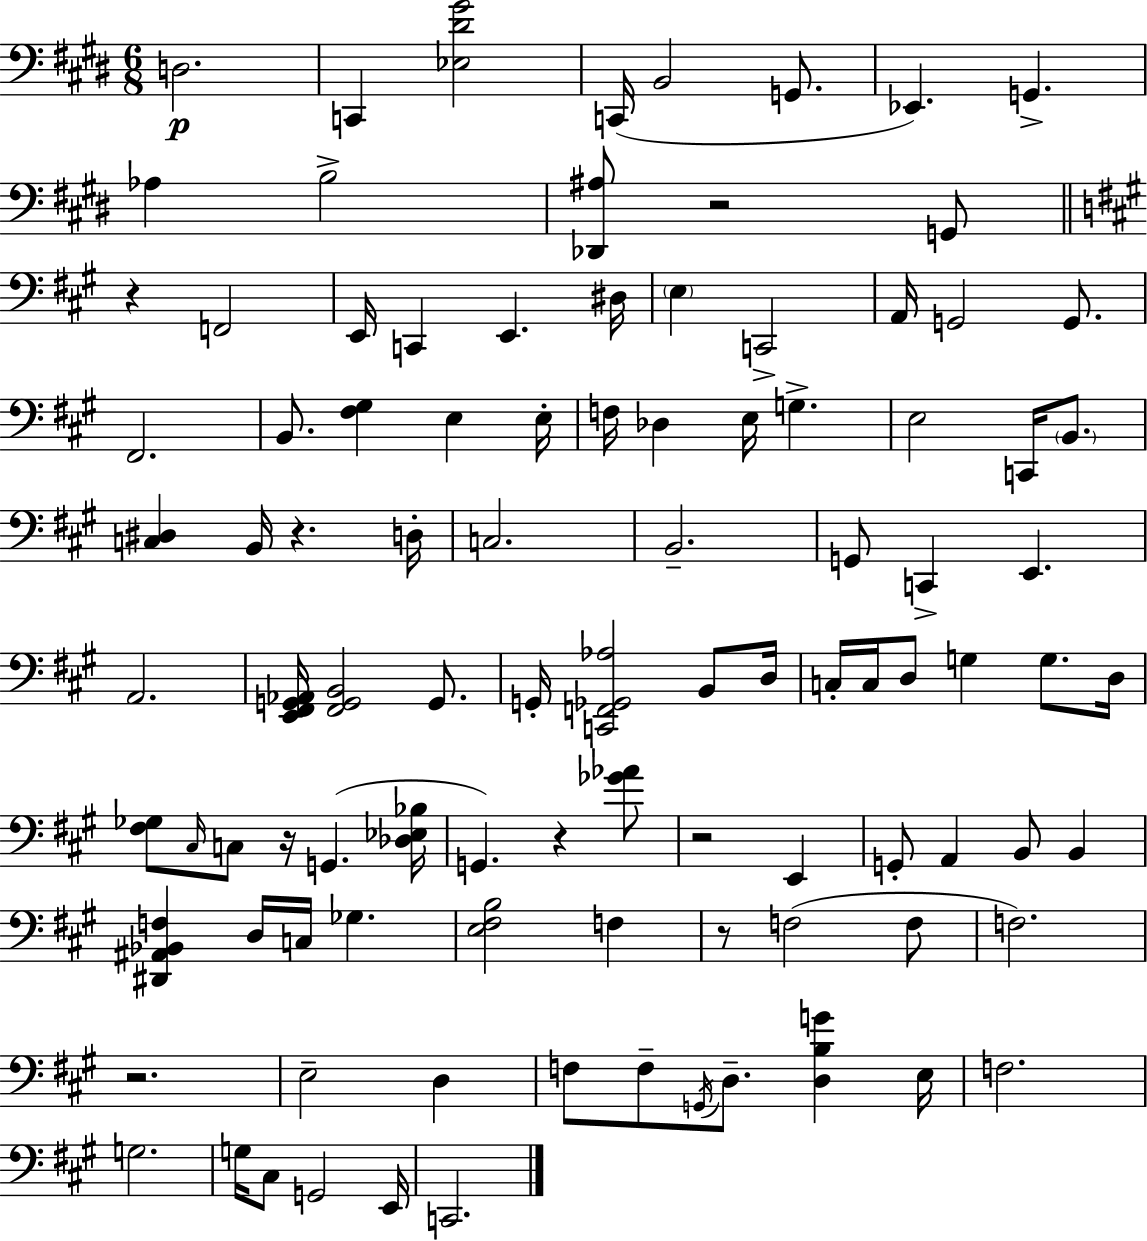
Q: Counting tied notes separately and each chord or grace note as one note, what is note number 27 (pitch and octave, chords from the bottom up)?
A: E3